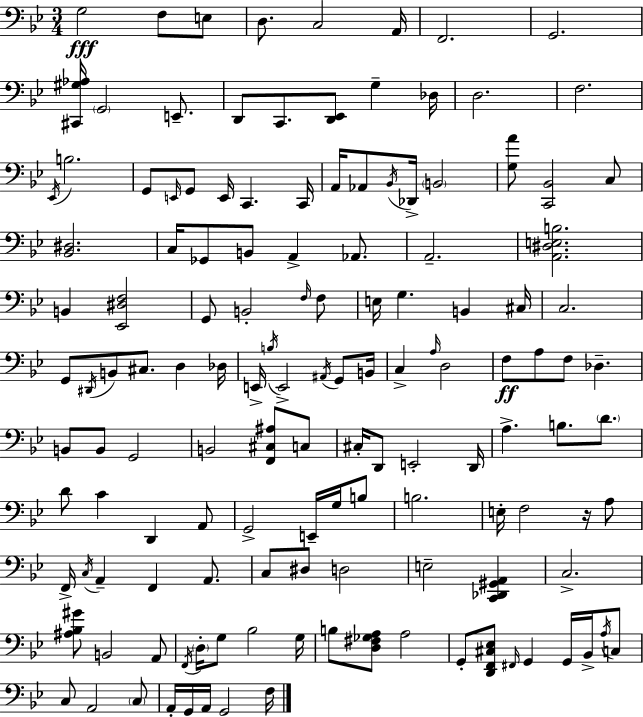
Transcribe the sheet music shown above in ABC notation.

X:1
T:
M:3/4
L:1/8
K:Gm clef=bass
!fff!G,4 F, =E, | D,3/2 C,4 A,,/2 | F,,6 | G,,6 |
[^C,,^G,_A,]/2 =G,,4 !tenuto!=E,,3/2 | D,, C,,3/2 [D,,E,,] !tenuto!G,2 _D,/2 | D,6 | F,6 |
{/E,,/2} =B,6 | G,, {=E,,/2} G,, =E,,/2 C,,3 C,,/2 | A,,/2 _A,, {/B,,/2} !accent!_D,,/2 =B,,4 | [G,A] [C,,B,,]4 C, |
[B,,^D,]6 | C,/2 _G,, =B,, !accent!A,,2 _A,,3/2 | !tenuto!A,,6 | [A,,^D,=E,=B,]6 |
=B,,2 [E,,^D,F,]4 | G,, .=B,,4 {F,/2} F, | =E,/2 G,3 =B,,2 ^C,/2 | C,6 |
G,, {/^D,,/2} =B,, ^C,3/2 =D,2 _D,/2 | !accent!=E,,/2 {/=B,/2} !accent!=E,,4 {/^A,,/2} G,, =B,,/2 | !accent!C,2 {A,/2} D,4 | !ff!F, A, F, !tenuto!_D,3 |
=B,, =B,, G,,4 | =B,,4 [F,,^C,^A,] =C, | .^C,/2 D,, .=E,,4 D,,/2 | !accent!A,3 =B,3/2 D3/2 |
D C2 D,,2 A,, | !accent!G,,4 !tenuto!=E,,/2 G,/2 =B, | =B,6 | .=E,/2 F,4 z/2 A, |
!accent!F,,/2 {/C,/2} !tenuto!A,,2 F,,2 A,,3/2 | C, ^D, =D,4 | !tenuto!=E,4 [C,,_D,,^G,,A,,]2 | !accent!C,6 |
[^A,B,^G] =B,,4 =A,, | {/F,,/2} .D,/2 G, B,4 G,/2 | =B, [D,^F,_G,A,] A,4 | .G,, [D,,F,,^C,E,] {^F,,/2} G,,2 G,,/2 !accent!B,,/2 {/A,/2} =C, |
C, A,,4 C, | .A,,/2 G,,/2 A,,/2 G,,4 F,/2 |]